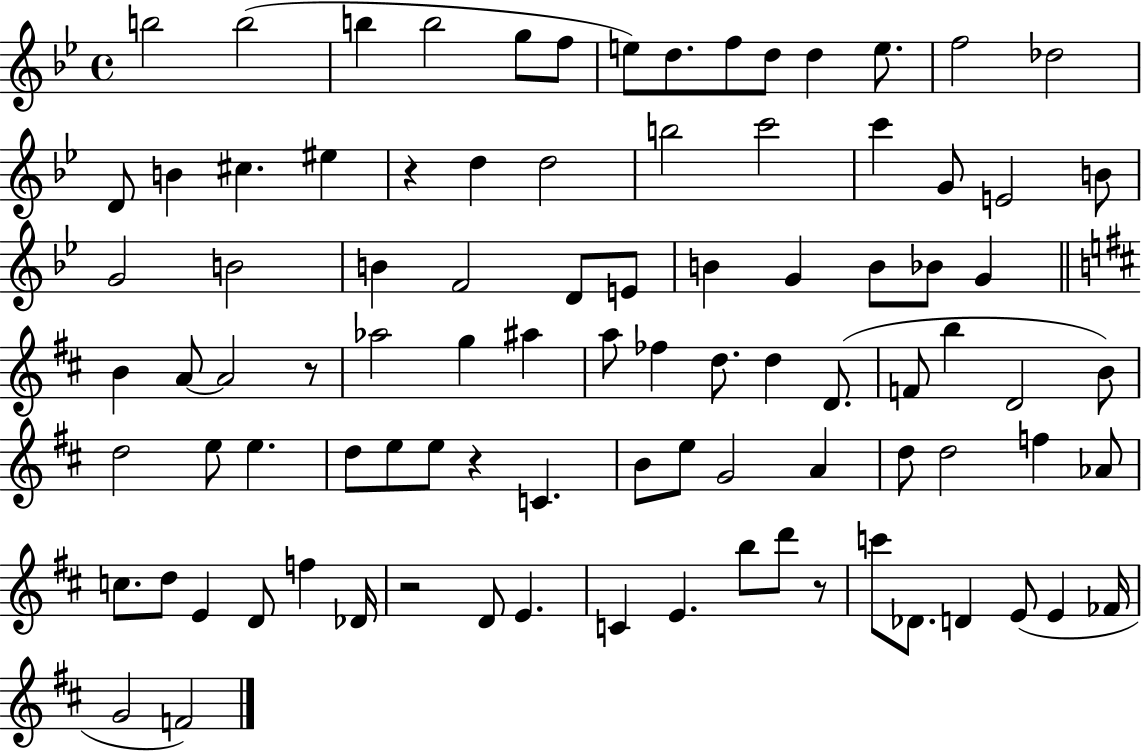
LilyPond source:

{
  \clef treble
  \time 4/4
  \defaultTimeSignature
  \key bes \major
  b''2 b''2( | b''4 b''2 g''8 f''8 | e''8) d''8. f''8 d''8 d''4 e''8. | f''2 des''2 | \break d'8 b'4 cis''4. eis''4 | r4 d''4 d''2 | b''2 c'''2 | c'''4 g'8 e'2 b'8 | \break g'2 b'2 | b'4 f'2 d'8 e'8 | b'4 g'4 b'8 bes'8 g'4 | \bar "||" \break \key b \minor b'4 a'8~ a'2 r8 | aes''2 g''4 ais''4 | a''8 fes''4 d''8. d''4 d'8.( | f'8 b''4 d'2 b'8) | \break d''2 e''8 e''4. | d''8 e''8 e''8 r4 c'4. | b'8 e''8 g'2 a'4 | d''8 d''2 f''4 aes'8 | \break c''8. d''8 e'4 d'8 f''4 des'16 | r2 d'8 e'4. | c'4 e'4. b''8 d'''8 r8 | c'''8 des'8. d'4 e'8( e'4 fes'16 | \break g'2 f'2) | \bar "|."
}